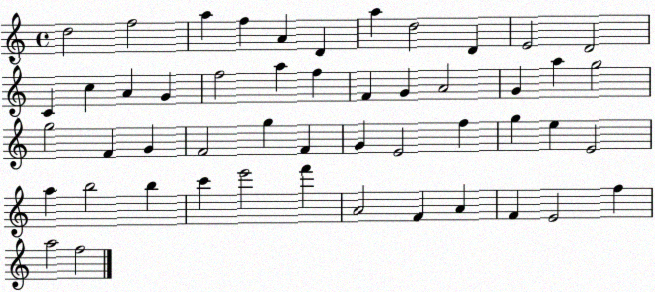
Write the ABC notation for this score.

X:1
T:
M:C
L:1/8
K:C
d4 f4 | a2 f2 A2 D2 | a2 d4 D2 | E4 D4 |
C2 c2 A2 G2 | f4 a2 f2 | F2 G2 A4 | G2 a2 g4 |
g4 F2 G2 | F4 g2 F2 | G2 E4 f2 | g2 e2 E4 |
a2 b4 b2 | c'2 e'4 f'2 | A4 F2 A2 | F2 E4 f2 |
a4 f4 |]